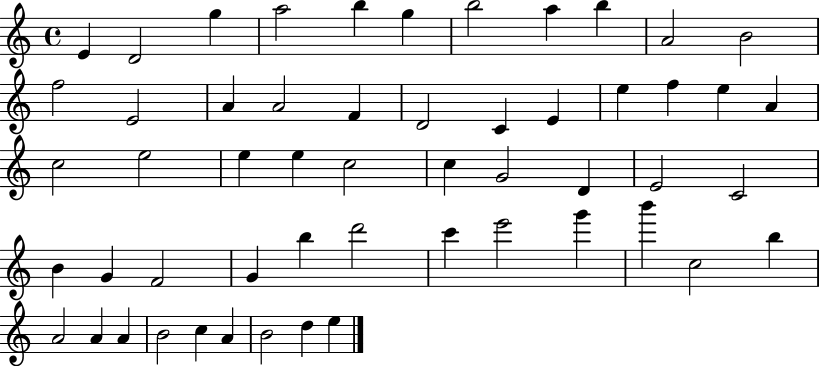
{
  \clef treble
  \time 4/4
  \defaultTimeSignature
  \key c \major
  e'4 d'2 g''4 | a''2 b''4 g''4 | b''2 a''4 b''4 | a'2 b'2 | \break f''2 e'2 | a'4 a'2 f'4 | d'2 c'4 e'4 | e''4 f''4 e''4 a'4 | \break c''2 e''2 | e''4 e''4 c''2 | c''4 g'2 d'4 | e'2 c'2 | \break b'4 g'4 f'2 | g'4 b''4 d'''2 | c'''4 e'''2 g'''4 | b'''4 c''2 b''4 | \break a'2 a'4 a'4 | b'2 c''4 a'4 | b'2 d''4 e''4 | \bar "|."
}